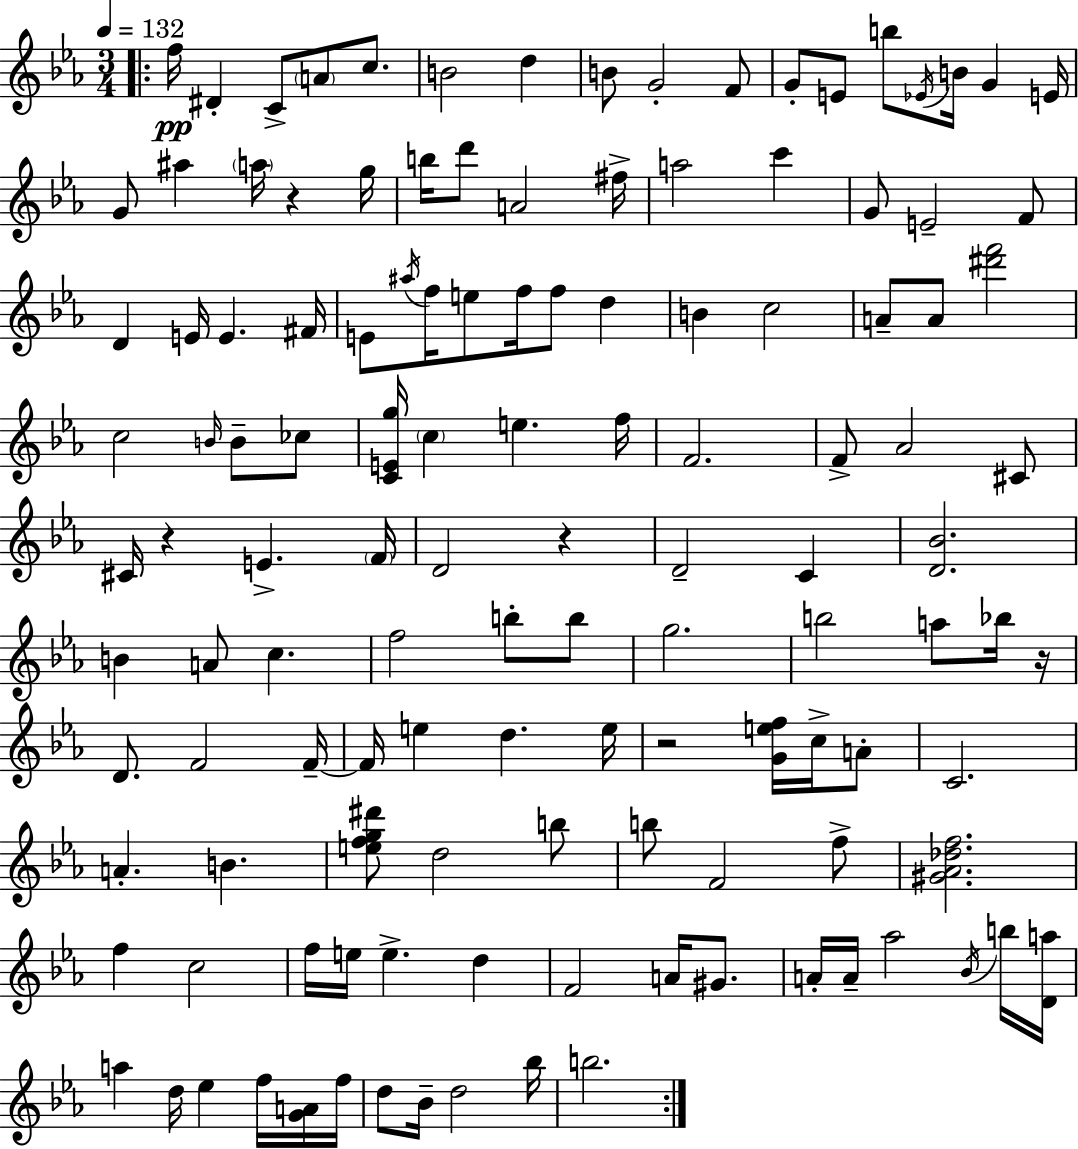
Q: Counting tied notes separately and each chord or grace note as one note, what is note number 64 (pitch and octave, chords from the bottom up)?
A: C4